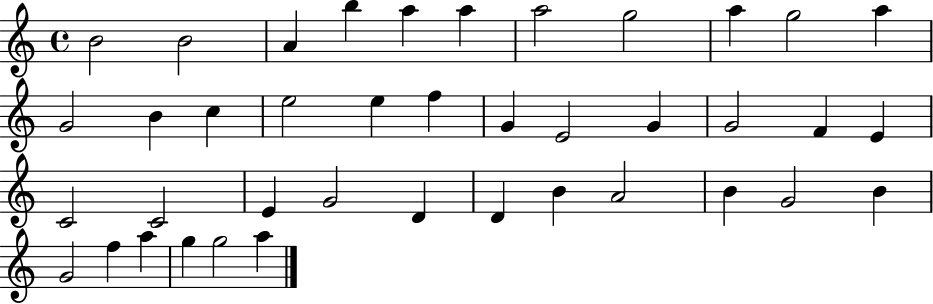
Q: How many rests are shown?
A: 0